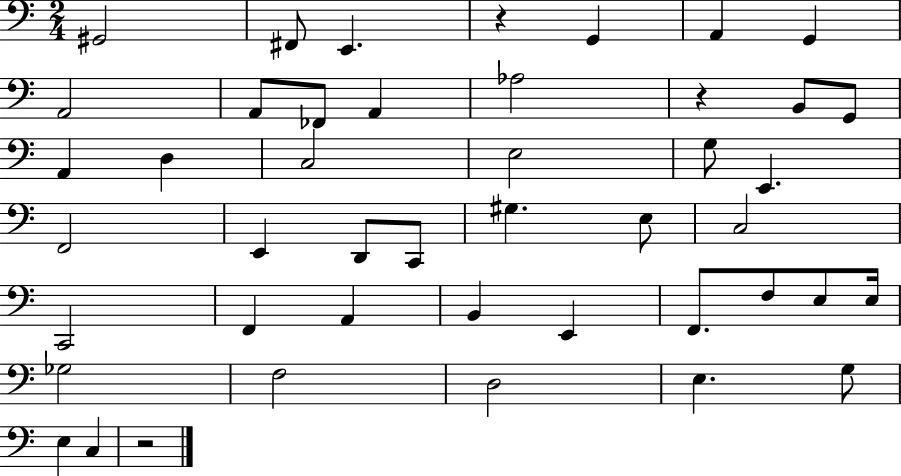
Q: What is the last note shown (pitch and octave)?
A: C3